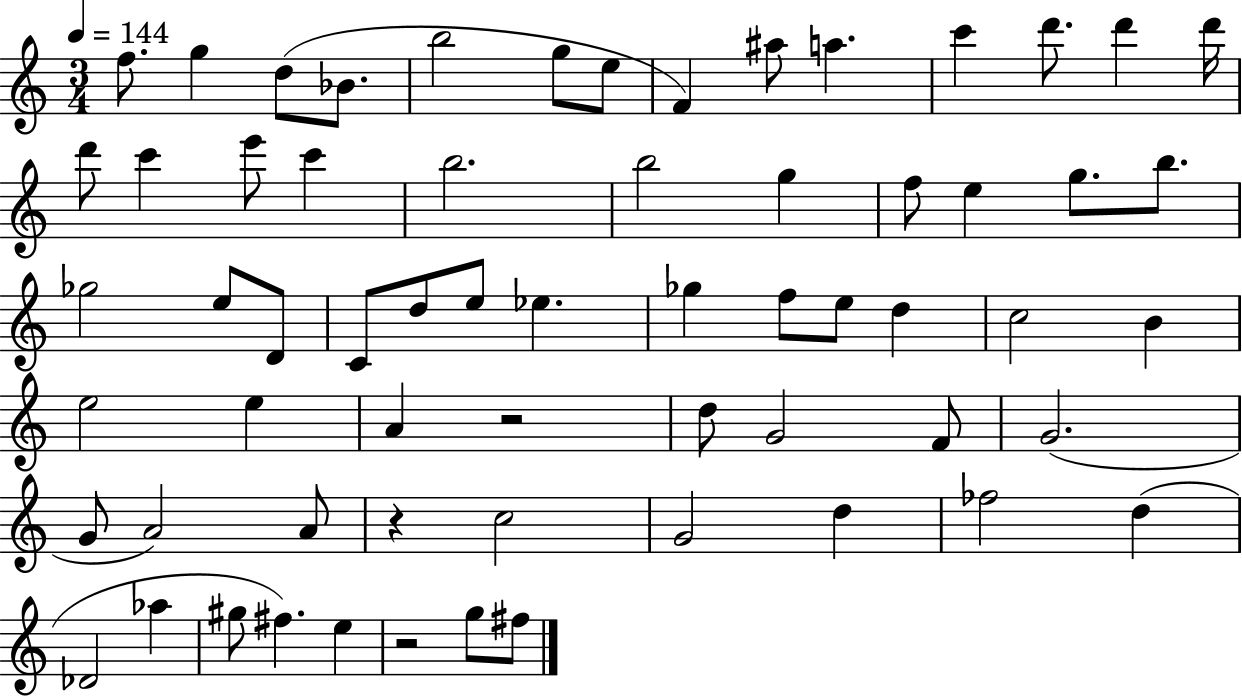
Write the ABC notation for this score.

X:1
T:
M:3/4
L:1/8
Q:1/4=144
K:C
f3/2 g2 (d _B3/2 | b4 g e | F2) ^a =a3 | c'2 d'3/2 d'2 d'/2 |
d' c'2 e' c'2 | b6 | b4 g2 | f e2 g3/2 b3/2 |
_g4 e D | C d e _e3 | _g2 f e d2 | c4 B2 |
e4 e2 | A2 z4 | d G4 F | (G6 |
G A4) A | z2 c4 | G4 d2 | _f4 (d2 |
_D4 _a2 | ^g ^f3) e2 | z4 g ^f |]